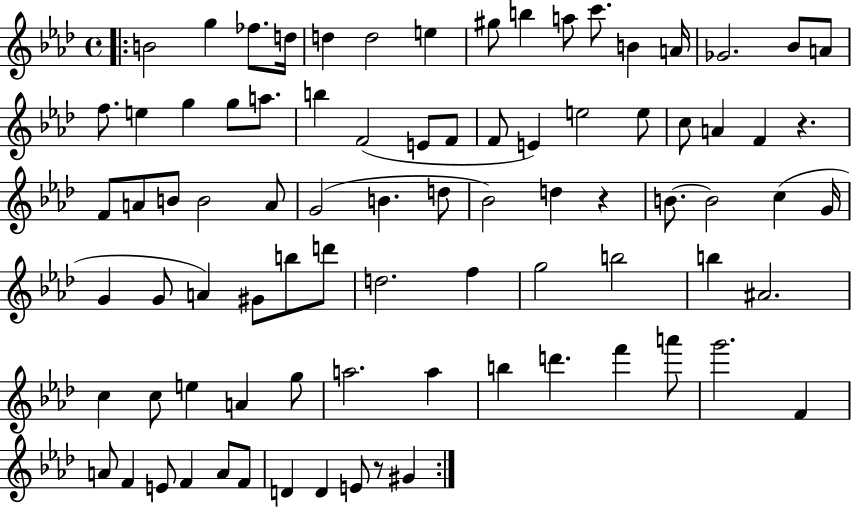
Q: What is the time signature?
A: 4/4